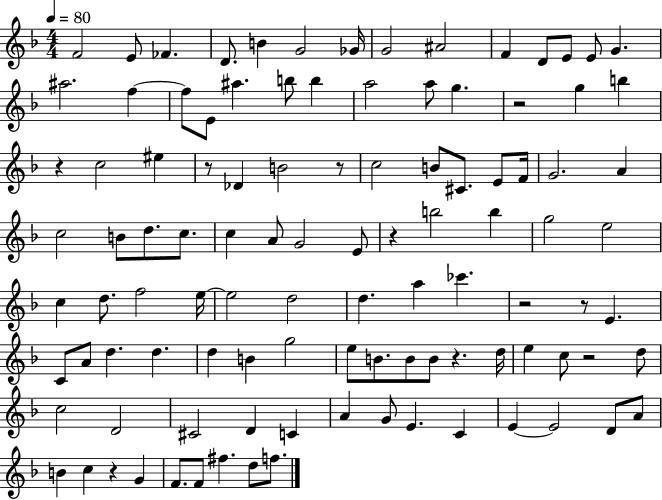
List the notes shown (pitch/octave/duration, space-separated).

F4/h E4/e Fb4/q. D4/e. B4/q G4/h Gb4/s G4/h A#4/h F4/q D4/e E4/e E4/e G4/q. A#5/h. F5/q F5/e E4/e A#5/q. B5/e B5/q A5/h A5/e G5/q. R/h G5/q B5/q R/q C5/h E#5/q R/e Db4/q B4/h R/e C5/h B4/e C#4/e. E4/e F4/s G4/h. A4/q C5/h B4/e D5/e. C5/e. C5/q A4/e G4/h E4/e R/q B5/h B5/q G5/h E5/h C5/q D5/e. F5/h E5/s E5/h D5/h D5/q. A5/q Cb6/q. R/h R/e E4/q. C4/e A4/e D5/q. D5/q. D5/q B4/q G5/h E5/e B4/e. B4/e B4/e R/q. D5/s E5/q C5/e R/h D5/e C5/h D4/h C#4/h D4/q C4/q A4/q G4/e E4/q. C4/q E4/q E4/h D4/e A4/e B4/q C5/q R/q G4/q F4/e. F4/e F#5/q. D5/e F5/e.